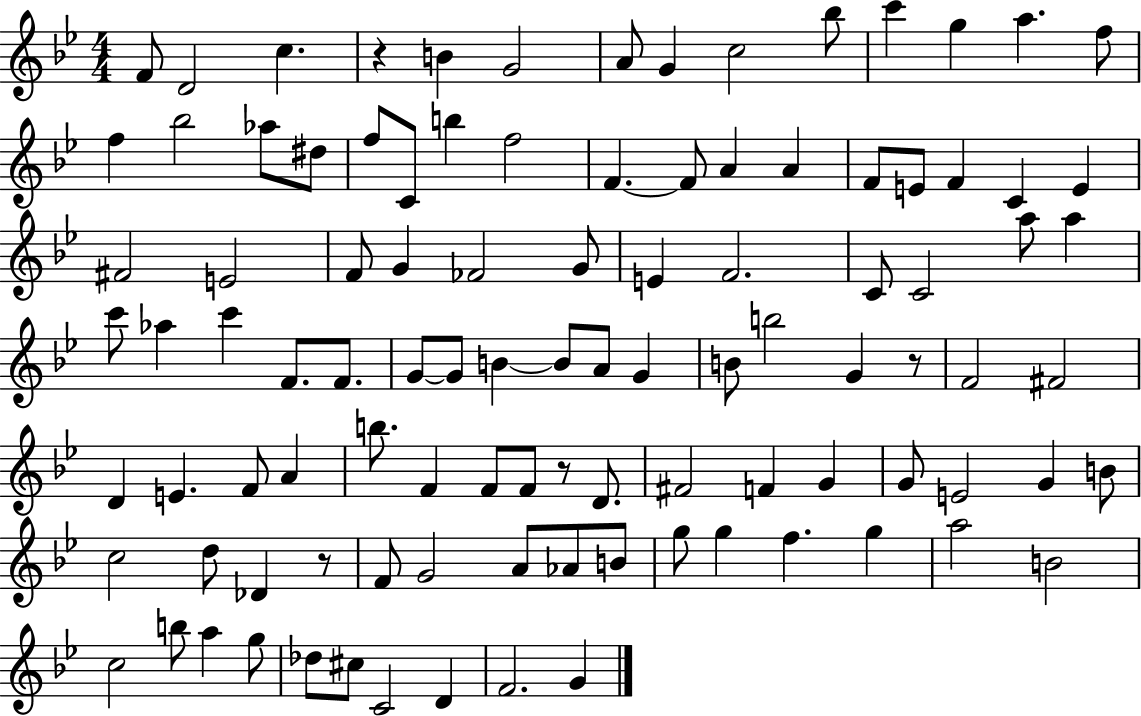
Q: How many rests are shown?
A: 4